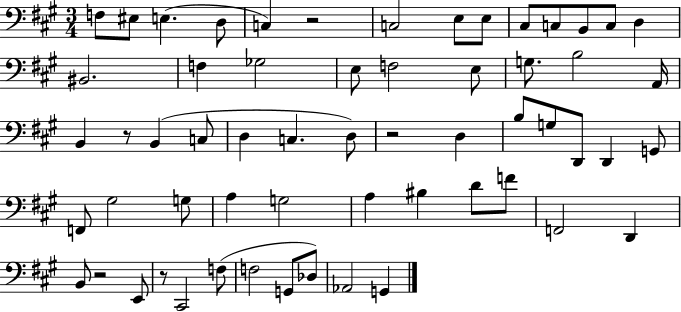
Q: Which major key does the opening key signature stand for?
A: A major